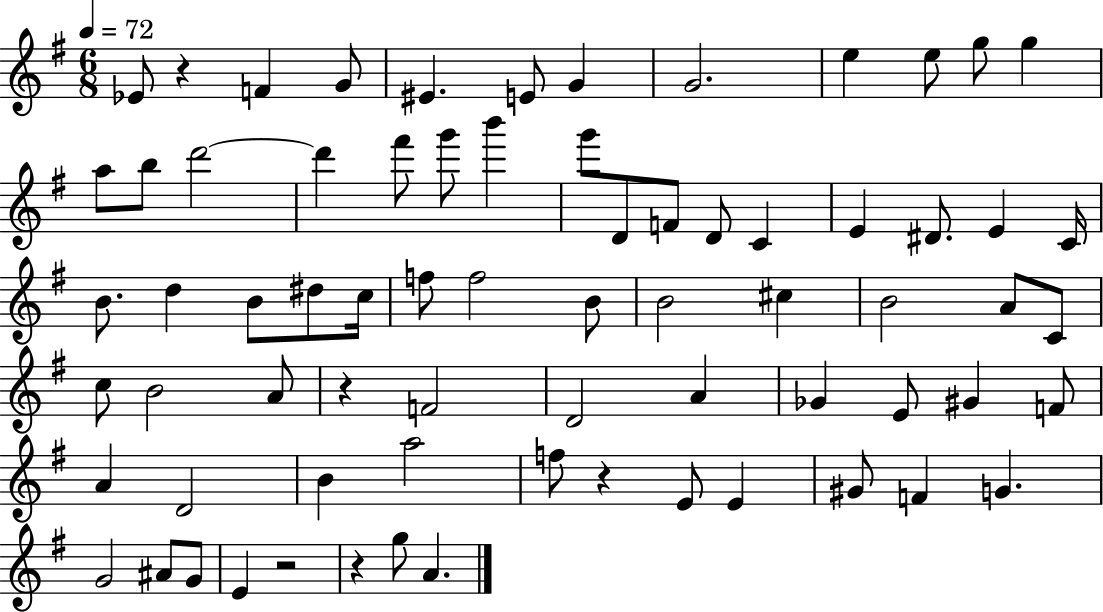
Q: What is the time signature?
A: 6/8